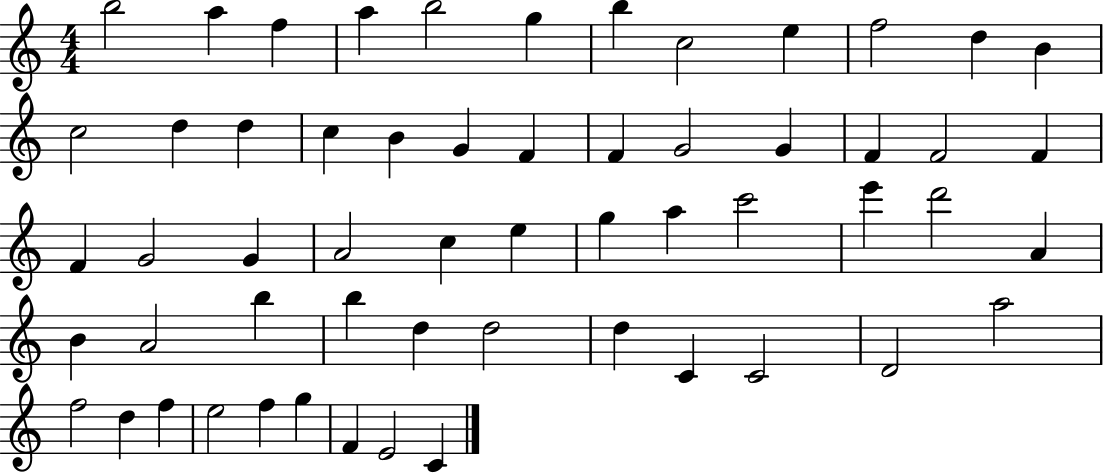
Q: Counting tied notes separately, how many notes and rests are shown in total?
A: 57